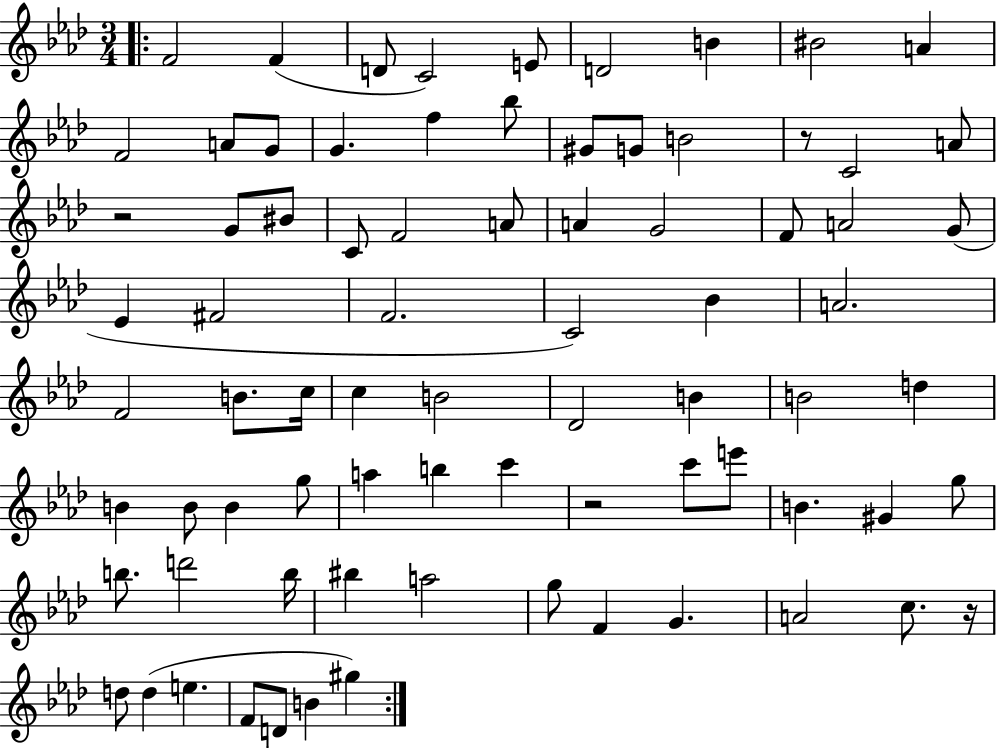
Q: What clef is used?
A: treble